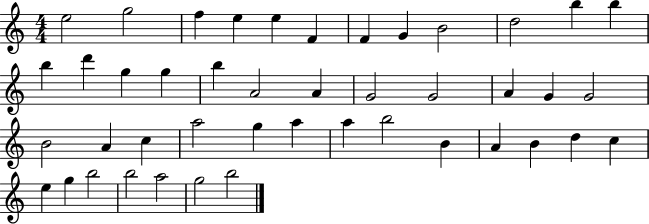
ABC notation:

X:1
T:
M:4/4
L:1/8
K:C
e4 g4 | f2 e2 e2 F2 | F2 G2 B4 | d4 b2 b2 |
b2 d'2 g2 g2 | b2 A4 A2 | G4 G4 | A2 G2 G4 |
B4 A2 c2 | a4 g2 a2 | a2 b4 B2 | A2 B2 d2 c2 |
e2 g2 b4 | b4 a4 | g4 b4 |]